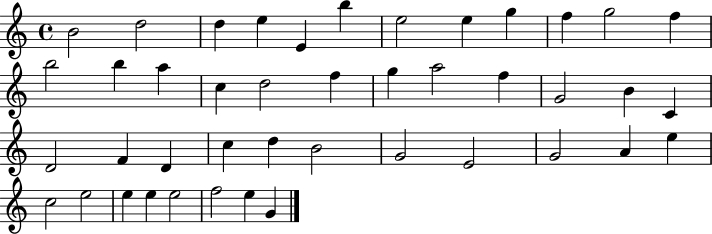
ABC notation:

X:1
T:
M:C
L:1/8
K:C
B4 d4 | d2 e2 E2 b2 | e4 e2 g2 | f2 g4 f2 |
b4 b2 a2 | c2 d4 f2 | g2 a4 f2 | G4 B2 C2 |
D4 F2 D2 | c2 d2 B4 | G4 E4 | G4 A2 e2 |
c4 e4 | e2 e2 e4 | f4 e2 G2 |]